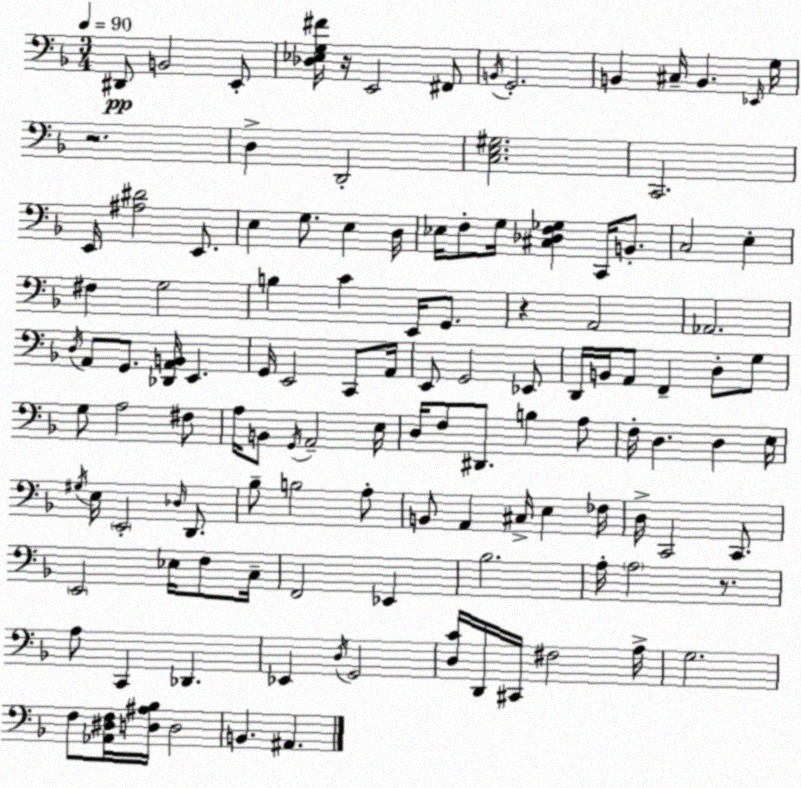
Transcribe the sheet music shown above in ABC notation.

X:1
T:
M:3/4
L:1/8
Q:1/4=90
K:F clef=bass
!pp!^D,, =B,,4 .E,, | [_D,_E,G,^F]/2 z/2 =E,,4 ^F,, | {/=B,,/2} .G,,6 | =B,,2 !tenuto!^C,/2 =B,,3 {_E,,/2} G,/2 |
z6 | !accent!D,2 .D,,4 | [C,E,^G,]6 | C,,6 |
E,,/2 [^A,^D]4 E,,3/2 | E,2 G,3/2 E,2 D,/2 | _E,/2 .F, G,/2 [^C,_D,F,_G,]2 =C,,/2 .=B,,3/2 | C,4 .E,2 |
^F,2 G,4 | =B,2 C2 E,,/2 G,,3/2 | z2 A,,4 | _A,,6 |
{/D,/2} A,, G,,3/2 [_D,,A,,=B,,]/2 E,,3 | G,,/2 E,,4 C,, A,,/2 | E,, G,,4 _E,, | D,,/2 =B,,/2 A,, !tenuto!F,,2 .D, G, |
G, A,4 ^F, | A,/2 =B,, {/G,,/2} !tenuto!A,,4 E,/2 | D,/2 F, ^D,,3/2 =B,2 A, | .F,/2 D,3 D,2 E,/2 |
{/^G,/2} E,/2 .E,,4 {_D,/2} =D,,3/2 | !tenuto!B, =B,4 .A, | =B,, A,,2 !accent!^C,/2 E,2 _F,/2 | !accent!D,/2 C,,4 C,,3/2 |
E,,4 _E,/2 F, !tenuto!C,/2 | F,,4 _E,,2 | B,6 | .A,/2 A,4 z3/2 |
A, C,,2 _D,,3 | _E,,2 {/D,/2} G,,4 | [D,C]/2 D,,/2 ^C,,/2 ^F,4 !accent!A,/2 | G,6 |
F, [_A,,^D,F,]/2 [=D,^A,B,]/2 =D,4 | =B,,3 ^A,,3 |]